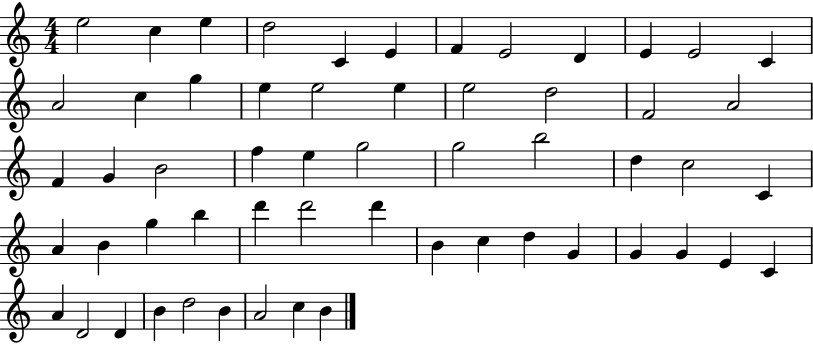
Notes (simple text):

E5/h C5/q E5/q D5/h C4/q E4/q F4/q E4/h D4/q E4/q E4/h C4/q A4/h C5/q G5/q E5/q E5/h E5/q E5/h D5/h F4/h A4/h F4/q G4/q B4/h F5/q E5/q G5/h G5/h B5/h D5/q C5/h C4/q A4/q B4/q G5/q B5/q D6/q D6/h D6/q B4/q C5/q D5/q G4/q G4/q G4/q E4/q C4/q A4/q D4/h D4/q B4/q D5/h B4/q A4/h C5/q B4/q